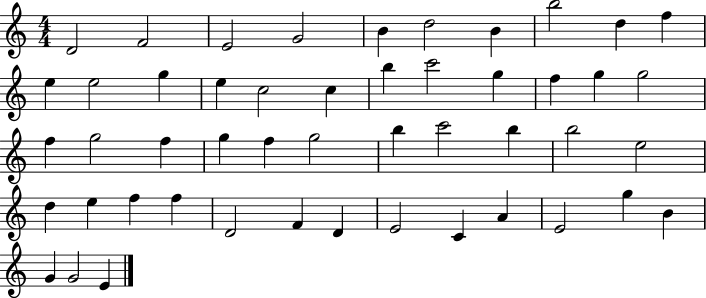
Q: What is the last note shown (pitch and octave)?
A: E4